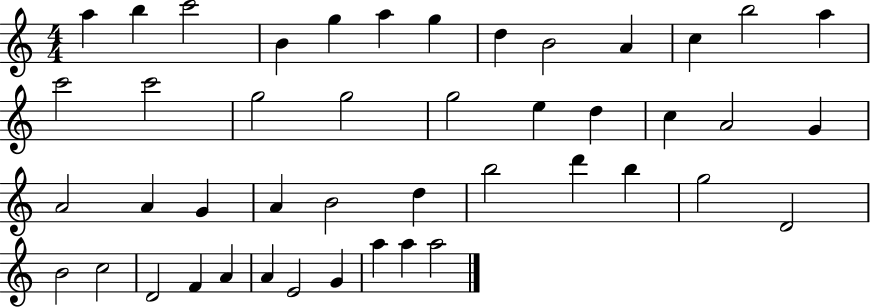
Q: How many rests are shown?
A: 0